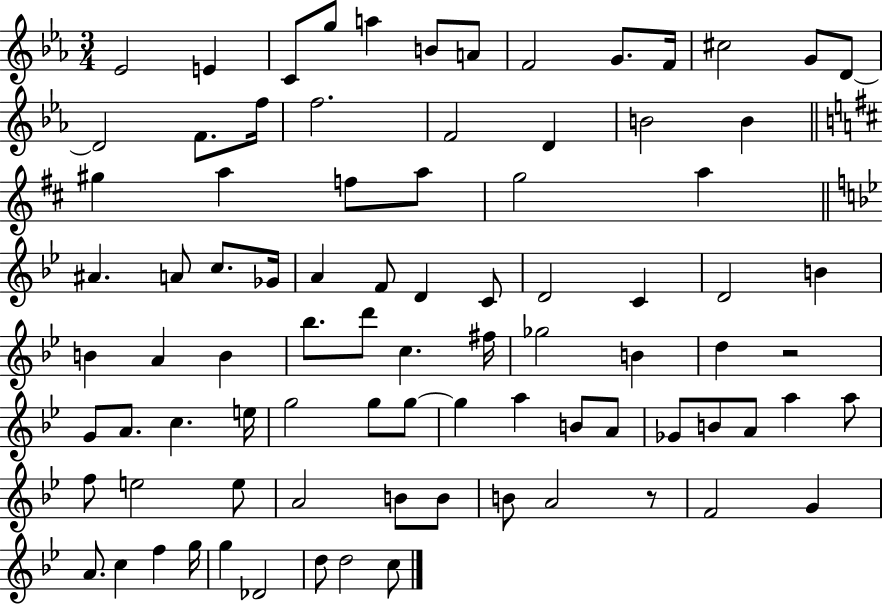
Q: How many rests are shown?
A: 2